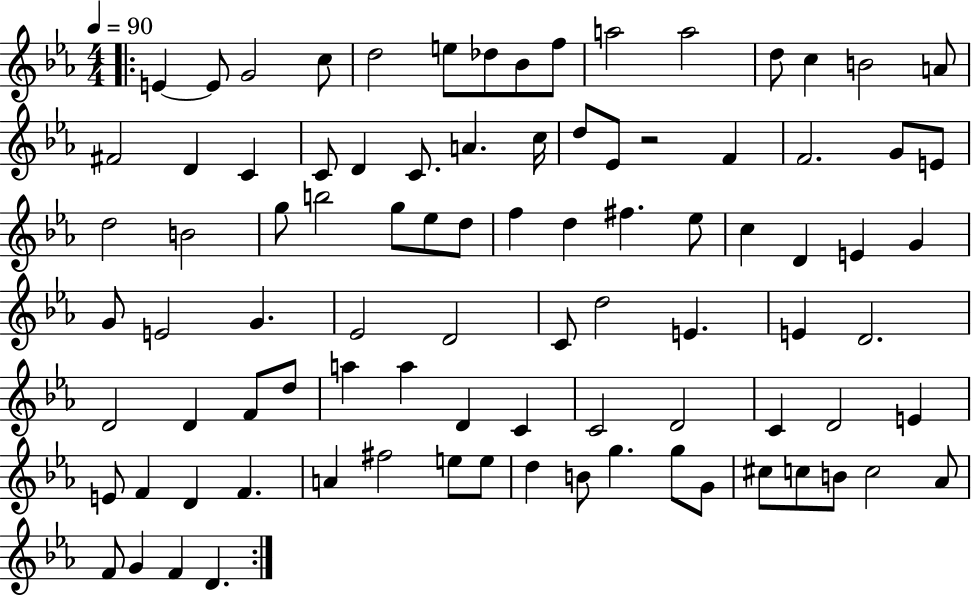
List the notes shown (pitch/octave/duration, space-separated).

E4/q E4/e G4/h C5/e D5/h E5/e Db5/e Bb4/e F5/e A5/h A5/h D5/e C5/q B4/h A4/e F#4/h D4/q C4/q C4/e D4/q C4/e. A4/q. C5/s D5/e Eb4/e R/h F4/q F4/h. G4/e E4/e D5/h B4/h G5/e B5/h G5/e Eb5/e D5/e F5/q D5/q F#5/q. Eb5/e C5/q D4/q E4/q G4/q G4/e E4/h G4/q. Eb4/h D4/h C4/e D5/h E4/q. E4/q D4/h. D4/h D4/q F4/e D5/e A5/q A5/q D4/q C4/q C4/h D4/h C4/q D4/h E4/q E4/e F4/q D4/q F4/q. A4/q F#5/h E5/e E5/e D5/q B4/e G5/q. G5/e G4/e C#5/e C5/e B4/e C5/h Ab4/e F4/e G4/q F4/q D4/q.